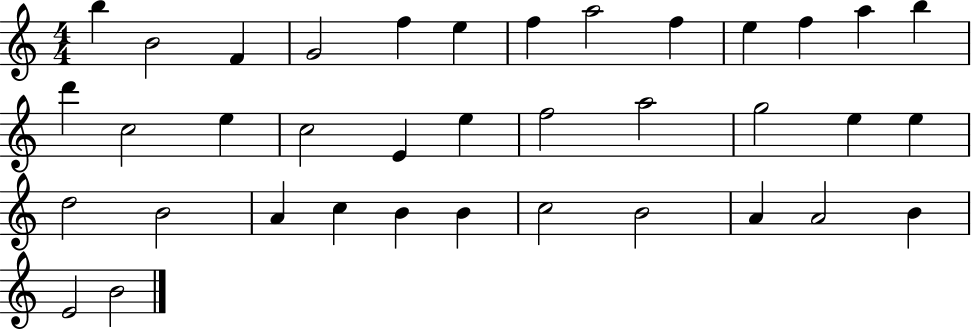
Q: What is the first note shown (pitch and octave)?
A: B5